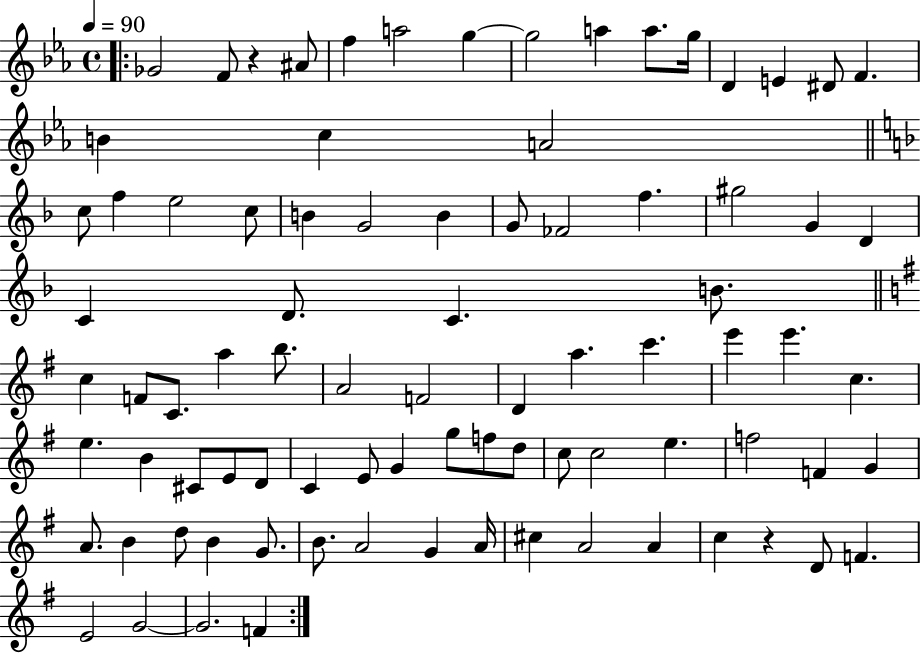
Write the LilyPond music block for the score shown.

{
  \clef treble
  \time 4/4
  \defaultTimeSignature
  \key ees \major
  \tempo 4 = 90
  \repeat volta 2 { \bar ".|:" ges'2 f'8 r4 ais'8 | f''4 a''2 g''4~ | g''2 a''4 a''8. g''16 | d'4 e'4 dis'8 f'4. | \break b'4 c''4 a'2 | \bar "||" \break \key f \major c''8 f''4 e''2 c''8 | b'4 g'2 b'4 | g'8 fes'2 f''4. | gis''2 g'4 d'4 | \break c'4 d'8. c'4. b'8. | \bar "||" \break \key g \major c''4 f'8 c'8. a''4 b''8. | a'2 f'2 | d'4 a''4. c'''4. | e'''4 e'''4. c''4. | \break e''4. b'4 cis'8 e'8 d'8 | c'4 e'8 g'4 g''8 f''8 d''8 | c''8 c''2 e''4. | f''2 f'4 g'4 | \break a'8. b'4 d''8 b'4 g'8. | b'8. a'2 g'4 a'16 | cis''4 a'2 a'4 | c''4 r4 d'8 f'4. | \break e'2 g'2~ | g'2. f'4 | }
}